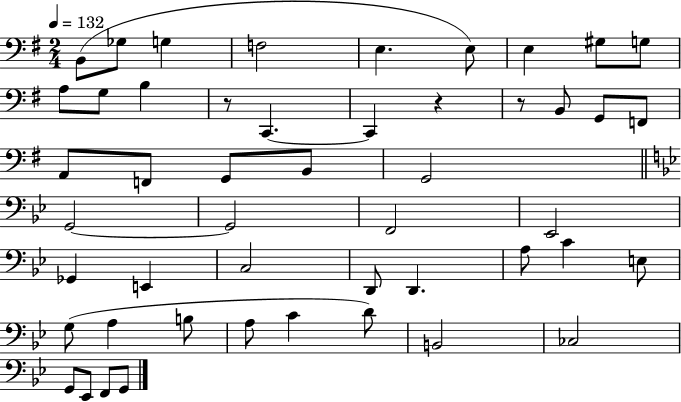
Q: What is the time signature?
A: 2/4